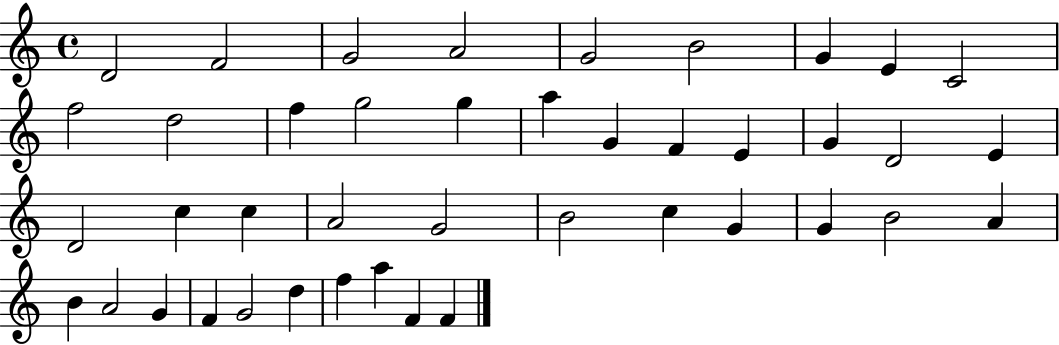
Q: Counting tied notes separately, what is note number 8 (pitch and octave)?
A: E4